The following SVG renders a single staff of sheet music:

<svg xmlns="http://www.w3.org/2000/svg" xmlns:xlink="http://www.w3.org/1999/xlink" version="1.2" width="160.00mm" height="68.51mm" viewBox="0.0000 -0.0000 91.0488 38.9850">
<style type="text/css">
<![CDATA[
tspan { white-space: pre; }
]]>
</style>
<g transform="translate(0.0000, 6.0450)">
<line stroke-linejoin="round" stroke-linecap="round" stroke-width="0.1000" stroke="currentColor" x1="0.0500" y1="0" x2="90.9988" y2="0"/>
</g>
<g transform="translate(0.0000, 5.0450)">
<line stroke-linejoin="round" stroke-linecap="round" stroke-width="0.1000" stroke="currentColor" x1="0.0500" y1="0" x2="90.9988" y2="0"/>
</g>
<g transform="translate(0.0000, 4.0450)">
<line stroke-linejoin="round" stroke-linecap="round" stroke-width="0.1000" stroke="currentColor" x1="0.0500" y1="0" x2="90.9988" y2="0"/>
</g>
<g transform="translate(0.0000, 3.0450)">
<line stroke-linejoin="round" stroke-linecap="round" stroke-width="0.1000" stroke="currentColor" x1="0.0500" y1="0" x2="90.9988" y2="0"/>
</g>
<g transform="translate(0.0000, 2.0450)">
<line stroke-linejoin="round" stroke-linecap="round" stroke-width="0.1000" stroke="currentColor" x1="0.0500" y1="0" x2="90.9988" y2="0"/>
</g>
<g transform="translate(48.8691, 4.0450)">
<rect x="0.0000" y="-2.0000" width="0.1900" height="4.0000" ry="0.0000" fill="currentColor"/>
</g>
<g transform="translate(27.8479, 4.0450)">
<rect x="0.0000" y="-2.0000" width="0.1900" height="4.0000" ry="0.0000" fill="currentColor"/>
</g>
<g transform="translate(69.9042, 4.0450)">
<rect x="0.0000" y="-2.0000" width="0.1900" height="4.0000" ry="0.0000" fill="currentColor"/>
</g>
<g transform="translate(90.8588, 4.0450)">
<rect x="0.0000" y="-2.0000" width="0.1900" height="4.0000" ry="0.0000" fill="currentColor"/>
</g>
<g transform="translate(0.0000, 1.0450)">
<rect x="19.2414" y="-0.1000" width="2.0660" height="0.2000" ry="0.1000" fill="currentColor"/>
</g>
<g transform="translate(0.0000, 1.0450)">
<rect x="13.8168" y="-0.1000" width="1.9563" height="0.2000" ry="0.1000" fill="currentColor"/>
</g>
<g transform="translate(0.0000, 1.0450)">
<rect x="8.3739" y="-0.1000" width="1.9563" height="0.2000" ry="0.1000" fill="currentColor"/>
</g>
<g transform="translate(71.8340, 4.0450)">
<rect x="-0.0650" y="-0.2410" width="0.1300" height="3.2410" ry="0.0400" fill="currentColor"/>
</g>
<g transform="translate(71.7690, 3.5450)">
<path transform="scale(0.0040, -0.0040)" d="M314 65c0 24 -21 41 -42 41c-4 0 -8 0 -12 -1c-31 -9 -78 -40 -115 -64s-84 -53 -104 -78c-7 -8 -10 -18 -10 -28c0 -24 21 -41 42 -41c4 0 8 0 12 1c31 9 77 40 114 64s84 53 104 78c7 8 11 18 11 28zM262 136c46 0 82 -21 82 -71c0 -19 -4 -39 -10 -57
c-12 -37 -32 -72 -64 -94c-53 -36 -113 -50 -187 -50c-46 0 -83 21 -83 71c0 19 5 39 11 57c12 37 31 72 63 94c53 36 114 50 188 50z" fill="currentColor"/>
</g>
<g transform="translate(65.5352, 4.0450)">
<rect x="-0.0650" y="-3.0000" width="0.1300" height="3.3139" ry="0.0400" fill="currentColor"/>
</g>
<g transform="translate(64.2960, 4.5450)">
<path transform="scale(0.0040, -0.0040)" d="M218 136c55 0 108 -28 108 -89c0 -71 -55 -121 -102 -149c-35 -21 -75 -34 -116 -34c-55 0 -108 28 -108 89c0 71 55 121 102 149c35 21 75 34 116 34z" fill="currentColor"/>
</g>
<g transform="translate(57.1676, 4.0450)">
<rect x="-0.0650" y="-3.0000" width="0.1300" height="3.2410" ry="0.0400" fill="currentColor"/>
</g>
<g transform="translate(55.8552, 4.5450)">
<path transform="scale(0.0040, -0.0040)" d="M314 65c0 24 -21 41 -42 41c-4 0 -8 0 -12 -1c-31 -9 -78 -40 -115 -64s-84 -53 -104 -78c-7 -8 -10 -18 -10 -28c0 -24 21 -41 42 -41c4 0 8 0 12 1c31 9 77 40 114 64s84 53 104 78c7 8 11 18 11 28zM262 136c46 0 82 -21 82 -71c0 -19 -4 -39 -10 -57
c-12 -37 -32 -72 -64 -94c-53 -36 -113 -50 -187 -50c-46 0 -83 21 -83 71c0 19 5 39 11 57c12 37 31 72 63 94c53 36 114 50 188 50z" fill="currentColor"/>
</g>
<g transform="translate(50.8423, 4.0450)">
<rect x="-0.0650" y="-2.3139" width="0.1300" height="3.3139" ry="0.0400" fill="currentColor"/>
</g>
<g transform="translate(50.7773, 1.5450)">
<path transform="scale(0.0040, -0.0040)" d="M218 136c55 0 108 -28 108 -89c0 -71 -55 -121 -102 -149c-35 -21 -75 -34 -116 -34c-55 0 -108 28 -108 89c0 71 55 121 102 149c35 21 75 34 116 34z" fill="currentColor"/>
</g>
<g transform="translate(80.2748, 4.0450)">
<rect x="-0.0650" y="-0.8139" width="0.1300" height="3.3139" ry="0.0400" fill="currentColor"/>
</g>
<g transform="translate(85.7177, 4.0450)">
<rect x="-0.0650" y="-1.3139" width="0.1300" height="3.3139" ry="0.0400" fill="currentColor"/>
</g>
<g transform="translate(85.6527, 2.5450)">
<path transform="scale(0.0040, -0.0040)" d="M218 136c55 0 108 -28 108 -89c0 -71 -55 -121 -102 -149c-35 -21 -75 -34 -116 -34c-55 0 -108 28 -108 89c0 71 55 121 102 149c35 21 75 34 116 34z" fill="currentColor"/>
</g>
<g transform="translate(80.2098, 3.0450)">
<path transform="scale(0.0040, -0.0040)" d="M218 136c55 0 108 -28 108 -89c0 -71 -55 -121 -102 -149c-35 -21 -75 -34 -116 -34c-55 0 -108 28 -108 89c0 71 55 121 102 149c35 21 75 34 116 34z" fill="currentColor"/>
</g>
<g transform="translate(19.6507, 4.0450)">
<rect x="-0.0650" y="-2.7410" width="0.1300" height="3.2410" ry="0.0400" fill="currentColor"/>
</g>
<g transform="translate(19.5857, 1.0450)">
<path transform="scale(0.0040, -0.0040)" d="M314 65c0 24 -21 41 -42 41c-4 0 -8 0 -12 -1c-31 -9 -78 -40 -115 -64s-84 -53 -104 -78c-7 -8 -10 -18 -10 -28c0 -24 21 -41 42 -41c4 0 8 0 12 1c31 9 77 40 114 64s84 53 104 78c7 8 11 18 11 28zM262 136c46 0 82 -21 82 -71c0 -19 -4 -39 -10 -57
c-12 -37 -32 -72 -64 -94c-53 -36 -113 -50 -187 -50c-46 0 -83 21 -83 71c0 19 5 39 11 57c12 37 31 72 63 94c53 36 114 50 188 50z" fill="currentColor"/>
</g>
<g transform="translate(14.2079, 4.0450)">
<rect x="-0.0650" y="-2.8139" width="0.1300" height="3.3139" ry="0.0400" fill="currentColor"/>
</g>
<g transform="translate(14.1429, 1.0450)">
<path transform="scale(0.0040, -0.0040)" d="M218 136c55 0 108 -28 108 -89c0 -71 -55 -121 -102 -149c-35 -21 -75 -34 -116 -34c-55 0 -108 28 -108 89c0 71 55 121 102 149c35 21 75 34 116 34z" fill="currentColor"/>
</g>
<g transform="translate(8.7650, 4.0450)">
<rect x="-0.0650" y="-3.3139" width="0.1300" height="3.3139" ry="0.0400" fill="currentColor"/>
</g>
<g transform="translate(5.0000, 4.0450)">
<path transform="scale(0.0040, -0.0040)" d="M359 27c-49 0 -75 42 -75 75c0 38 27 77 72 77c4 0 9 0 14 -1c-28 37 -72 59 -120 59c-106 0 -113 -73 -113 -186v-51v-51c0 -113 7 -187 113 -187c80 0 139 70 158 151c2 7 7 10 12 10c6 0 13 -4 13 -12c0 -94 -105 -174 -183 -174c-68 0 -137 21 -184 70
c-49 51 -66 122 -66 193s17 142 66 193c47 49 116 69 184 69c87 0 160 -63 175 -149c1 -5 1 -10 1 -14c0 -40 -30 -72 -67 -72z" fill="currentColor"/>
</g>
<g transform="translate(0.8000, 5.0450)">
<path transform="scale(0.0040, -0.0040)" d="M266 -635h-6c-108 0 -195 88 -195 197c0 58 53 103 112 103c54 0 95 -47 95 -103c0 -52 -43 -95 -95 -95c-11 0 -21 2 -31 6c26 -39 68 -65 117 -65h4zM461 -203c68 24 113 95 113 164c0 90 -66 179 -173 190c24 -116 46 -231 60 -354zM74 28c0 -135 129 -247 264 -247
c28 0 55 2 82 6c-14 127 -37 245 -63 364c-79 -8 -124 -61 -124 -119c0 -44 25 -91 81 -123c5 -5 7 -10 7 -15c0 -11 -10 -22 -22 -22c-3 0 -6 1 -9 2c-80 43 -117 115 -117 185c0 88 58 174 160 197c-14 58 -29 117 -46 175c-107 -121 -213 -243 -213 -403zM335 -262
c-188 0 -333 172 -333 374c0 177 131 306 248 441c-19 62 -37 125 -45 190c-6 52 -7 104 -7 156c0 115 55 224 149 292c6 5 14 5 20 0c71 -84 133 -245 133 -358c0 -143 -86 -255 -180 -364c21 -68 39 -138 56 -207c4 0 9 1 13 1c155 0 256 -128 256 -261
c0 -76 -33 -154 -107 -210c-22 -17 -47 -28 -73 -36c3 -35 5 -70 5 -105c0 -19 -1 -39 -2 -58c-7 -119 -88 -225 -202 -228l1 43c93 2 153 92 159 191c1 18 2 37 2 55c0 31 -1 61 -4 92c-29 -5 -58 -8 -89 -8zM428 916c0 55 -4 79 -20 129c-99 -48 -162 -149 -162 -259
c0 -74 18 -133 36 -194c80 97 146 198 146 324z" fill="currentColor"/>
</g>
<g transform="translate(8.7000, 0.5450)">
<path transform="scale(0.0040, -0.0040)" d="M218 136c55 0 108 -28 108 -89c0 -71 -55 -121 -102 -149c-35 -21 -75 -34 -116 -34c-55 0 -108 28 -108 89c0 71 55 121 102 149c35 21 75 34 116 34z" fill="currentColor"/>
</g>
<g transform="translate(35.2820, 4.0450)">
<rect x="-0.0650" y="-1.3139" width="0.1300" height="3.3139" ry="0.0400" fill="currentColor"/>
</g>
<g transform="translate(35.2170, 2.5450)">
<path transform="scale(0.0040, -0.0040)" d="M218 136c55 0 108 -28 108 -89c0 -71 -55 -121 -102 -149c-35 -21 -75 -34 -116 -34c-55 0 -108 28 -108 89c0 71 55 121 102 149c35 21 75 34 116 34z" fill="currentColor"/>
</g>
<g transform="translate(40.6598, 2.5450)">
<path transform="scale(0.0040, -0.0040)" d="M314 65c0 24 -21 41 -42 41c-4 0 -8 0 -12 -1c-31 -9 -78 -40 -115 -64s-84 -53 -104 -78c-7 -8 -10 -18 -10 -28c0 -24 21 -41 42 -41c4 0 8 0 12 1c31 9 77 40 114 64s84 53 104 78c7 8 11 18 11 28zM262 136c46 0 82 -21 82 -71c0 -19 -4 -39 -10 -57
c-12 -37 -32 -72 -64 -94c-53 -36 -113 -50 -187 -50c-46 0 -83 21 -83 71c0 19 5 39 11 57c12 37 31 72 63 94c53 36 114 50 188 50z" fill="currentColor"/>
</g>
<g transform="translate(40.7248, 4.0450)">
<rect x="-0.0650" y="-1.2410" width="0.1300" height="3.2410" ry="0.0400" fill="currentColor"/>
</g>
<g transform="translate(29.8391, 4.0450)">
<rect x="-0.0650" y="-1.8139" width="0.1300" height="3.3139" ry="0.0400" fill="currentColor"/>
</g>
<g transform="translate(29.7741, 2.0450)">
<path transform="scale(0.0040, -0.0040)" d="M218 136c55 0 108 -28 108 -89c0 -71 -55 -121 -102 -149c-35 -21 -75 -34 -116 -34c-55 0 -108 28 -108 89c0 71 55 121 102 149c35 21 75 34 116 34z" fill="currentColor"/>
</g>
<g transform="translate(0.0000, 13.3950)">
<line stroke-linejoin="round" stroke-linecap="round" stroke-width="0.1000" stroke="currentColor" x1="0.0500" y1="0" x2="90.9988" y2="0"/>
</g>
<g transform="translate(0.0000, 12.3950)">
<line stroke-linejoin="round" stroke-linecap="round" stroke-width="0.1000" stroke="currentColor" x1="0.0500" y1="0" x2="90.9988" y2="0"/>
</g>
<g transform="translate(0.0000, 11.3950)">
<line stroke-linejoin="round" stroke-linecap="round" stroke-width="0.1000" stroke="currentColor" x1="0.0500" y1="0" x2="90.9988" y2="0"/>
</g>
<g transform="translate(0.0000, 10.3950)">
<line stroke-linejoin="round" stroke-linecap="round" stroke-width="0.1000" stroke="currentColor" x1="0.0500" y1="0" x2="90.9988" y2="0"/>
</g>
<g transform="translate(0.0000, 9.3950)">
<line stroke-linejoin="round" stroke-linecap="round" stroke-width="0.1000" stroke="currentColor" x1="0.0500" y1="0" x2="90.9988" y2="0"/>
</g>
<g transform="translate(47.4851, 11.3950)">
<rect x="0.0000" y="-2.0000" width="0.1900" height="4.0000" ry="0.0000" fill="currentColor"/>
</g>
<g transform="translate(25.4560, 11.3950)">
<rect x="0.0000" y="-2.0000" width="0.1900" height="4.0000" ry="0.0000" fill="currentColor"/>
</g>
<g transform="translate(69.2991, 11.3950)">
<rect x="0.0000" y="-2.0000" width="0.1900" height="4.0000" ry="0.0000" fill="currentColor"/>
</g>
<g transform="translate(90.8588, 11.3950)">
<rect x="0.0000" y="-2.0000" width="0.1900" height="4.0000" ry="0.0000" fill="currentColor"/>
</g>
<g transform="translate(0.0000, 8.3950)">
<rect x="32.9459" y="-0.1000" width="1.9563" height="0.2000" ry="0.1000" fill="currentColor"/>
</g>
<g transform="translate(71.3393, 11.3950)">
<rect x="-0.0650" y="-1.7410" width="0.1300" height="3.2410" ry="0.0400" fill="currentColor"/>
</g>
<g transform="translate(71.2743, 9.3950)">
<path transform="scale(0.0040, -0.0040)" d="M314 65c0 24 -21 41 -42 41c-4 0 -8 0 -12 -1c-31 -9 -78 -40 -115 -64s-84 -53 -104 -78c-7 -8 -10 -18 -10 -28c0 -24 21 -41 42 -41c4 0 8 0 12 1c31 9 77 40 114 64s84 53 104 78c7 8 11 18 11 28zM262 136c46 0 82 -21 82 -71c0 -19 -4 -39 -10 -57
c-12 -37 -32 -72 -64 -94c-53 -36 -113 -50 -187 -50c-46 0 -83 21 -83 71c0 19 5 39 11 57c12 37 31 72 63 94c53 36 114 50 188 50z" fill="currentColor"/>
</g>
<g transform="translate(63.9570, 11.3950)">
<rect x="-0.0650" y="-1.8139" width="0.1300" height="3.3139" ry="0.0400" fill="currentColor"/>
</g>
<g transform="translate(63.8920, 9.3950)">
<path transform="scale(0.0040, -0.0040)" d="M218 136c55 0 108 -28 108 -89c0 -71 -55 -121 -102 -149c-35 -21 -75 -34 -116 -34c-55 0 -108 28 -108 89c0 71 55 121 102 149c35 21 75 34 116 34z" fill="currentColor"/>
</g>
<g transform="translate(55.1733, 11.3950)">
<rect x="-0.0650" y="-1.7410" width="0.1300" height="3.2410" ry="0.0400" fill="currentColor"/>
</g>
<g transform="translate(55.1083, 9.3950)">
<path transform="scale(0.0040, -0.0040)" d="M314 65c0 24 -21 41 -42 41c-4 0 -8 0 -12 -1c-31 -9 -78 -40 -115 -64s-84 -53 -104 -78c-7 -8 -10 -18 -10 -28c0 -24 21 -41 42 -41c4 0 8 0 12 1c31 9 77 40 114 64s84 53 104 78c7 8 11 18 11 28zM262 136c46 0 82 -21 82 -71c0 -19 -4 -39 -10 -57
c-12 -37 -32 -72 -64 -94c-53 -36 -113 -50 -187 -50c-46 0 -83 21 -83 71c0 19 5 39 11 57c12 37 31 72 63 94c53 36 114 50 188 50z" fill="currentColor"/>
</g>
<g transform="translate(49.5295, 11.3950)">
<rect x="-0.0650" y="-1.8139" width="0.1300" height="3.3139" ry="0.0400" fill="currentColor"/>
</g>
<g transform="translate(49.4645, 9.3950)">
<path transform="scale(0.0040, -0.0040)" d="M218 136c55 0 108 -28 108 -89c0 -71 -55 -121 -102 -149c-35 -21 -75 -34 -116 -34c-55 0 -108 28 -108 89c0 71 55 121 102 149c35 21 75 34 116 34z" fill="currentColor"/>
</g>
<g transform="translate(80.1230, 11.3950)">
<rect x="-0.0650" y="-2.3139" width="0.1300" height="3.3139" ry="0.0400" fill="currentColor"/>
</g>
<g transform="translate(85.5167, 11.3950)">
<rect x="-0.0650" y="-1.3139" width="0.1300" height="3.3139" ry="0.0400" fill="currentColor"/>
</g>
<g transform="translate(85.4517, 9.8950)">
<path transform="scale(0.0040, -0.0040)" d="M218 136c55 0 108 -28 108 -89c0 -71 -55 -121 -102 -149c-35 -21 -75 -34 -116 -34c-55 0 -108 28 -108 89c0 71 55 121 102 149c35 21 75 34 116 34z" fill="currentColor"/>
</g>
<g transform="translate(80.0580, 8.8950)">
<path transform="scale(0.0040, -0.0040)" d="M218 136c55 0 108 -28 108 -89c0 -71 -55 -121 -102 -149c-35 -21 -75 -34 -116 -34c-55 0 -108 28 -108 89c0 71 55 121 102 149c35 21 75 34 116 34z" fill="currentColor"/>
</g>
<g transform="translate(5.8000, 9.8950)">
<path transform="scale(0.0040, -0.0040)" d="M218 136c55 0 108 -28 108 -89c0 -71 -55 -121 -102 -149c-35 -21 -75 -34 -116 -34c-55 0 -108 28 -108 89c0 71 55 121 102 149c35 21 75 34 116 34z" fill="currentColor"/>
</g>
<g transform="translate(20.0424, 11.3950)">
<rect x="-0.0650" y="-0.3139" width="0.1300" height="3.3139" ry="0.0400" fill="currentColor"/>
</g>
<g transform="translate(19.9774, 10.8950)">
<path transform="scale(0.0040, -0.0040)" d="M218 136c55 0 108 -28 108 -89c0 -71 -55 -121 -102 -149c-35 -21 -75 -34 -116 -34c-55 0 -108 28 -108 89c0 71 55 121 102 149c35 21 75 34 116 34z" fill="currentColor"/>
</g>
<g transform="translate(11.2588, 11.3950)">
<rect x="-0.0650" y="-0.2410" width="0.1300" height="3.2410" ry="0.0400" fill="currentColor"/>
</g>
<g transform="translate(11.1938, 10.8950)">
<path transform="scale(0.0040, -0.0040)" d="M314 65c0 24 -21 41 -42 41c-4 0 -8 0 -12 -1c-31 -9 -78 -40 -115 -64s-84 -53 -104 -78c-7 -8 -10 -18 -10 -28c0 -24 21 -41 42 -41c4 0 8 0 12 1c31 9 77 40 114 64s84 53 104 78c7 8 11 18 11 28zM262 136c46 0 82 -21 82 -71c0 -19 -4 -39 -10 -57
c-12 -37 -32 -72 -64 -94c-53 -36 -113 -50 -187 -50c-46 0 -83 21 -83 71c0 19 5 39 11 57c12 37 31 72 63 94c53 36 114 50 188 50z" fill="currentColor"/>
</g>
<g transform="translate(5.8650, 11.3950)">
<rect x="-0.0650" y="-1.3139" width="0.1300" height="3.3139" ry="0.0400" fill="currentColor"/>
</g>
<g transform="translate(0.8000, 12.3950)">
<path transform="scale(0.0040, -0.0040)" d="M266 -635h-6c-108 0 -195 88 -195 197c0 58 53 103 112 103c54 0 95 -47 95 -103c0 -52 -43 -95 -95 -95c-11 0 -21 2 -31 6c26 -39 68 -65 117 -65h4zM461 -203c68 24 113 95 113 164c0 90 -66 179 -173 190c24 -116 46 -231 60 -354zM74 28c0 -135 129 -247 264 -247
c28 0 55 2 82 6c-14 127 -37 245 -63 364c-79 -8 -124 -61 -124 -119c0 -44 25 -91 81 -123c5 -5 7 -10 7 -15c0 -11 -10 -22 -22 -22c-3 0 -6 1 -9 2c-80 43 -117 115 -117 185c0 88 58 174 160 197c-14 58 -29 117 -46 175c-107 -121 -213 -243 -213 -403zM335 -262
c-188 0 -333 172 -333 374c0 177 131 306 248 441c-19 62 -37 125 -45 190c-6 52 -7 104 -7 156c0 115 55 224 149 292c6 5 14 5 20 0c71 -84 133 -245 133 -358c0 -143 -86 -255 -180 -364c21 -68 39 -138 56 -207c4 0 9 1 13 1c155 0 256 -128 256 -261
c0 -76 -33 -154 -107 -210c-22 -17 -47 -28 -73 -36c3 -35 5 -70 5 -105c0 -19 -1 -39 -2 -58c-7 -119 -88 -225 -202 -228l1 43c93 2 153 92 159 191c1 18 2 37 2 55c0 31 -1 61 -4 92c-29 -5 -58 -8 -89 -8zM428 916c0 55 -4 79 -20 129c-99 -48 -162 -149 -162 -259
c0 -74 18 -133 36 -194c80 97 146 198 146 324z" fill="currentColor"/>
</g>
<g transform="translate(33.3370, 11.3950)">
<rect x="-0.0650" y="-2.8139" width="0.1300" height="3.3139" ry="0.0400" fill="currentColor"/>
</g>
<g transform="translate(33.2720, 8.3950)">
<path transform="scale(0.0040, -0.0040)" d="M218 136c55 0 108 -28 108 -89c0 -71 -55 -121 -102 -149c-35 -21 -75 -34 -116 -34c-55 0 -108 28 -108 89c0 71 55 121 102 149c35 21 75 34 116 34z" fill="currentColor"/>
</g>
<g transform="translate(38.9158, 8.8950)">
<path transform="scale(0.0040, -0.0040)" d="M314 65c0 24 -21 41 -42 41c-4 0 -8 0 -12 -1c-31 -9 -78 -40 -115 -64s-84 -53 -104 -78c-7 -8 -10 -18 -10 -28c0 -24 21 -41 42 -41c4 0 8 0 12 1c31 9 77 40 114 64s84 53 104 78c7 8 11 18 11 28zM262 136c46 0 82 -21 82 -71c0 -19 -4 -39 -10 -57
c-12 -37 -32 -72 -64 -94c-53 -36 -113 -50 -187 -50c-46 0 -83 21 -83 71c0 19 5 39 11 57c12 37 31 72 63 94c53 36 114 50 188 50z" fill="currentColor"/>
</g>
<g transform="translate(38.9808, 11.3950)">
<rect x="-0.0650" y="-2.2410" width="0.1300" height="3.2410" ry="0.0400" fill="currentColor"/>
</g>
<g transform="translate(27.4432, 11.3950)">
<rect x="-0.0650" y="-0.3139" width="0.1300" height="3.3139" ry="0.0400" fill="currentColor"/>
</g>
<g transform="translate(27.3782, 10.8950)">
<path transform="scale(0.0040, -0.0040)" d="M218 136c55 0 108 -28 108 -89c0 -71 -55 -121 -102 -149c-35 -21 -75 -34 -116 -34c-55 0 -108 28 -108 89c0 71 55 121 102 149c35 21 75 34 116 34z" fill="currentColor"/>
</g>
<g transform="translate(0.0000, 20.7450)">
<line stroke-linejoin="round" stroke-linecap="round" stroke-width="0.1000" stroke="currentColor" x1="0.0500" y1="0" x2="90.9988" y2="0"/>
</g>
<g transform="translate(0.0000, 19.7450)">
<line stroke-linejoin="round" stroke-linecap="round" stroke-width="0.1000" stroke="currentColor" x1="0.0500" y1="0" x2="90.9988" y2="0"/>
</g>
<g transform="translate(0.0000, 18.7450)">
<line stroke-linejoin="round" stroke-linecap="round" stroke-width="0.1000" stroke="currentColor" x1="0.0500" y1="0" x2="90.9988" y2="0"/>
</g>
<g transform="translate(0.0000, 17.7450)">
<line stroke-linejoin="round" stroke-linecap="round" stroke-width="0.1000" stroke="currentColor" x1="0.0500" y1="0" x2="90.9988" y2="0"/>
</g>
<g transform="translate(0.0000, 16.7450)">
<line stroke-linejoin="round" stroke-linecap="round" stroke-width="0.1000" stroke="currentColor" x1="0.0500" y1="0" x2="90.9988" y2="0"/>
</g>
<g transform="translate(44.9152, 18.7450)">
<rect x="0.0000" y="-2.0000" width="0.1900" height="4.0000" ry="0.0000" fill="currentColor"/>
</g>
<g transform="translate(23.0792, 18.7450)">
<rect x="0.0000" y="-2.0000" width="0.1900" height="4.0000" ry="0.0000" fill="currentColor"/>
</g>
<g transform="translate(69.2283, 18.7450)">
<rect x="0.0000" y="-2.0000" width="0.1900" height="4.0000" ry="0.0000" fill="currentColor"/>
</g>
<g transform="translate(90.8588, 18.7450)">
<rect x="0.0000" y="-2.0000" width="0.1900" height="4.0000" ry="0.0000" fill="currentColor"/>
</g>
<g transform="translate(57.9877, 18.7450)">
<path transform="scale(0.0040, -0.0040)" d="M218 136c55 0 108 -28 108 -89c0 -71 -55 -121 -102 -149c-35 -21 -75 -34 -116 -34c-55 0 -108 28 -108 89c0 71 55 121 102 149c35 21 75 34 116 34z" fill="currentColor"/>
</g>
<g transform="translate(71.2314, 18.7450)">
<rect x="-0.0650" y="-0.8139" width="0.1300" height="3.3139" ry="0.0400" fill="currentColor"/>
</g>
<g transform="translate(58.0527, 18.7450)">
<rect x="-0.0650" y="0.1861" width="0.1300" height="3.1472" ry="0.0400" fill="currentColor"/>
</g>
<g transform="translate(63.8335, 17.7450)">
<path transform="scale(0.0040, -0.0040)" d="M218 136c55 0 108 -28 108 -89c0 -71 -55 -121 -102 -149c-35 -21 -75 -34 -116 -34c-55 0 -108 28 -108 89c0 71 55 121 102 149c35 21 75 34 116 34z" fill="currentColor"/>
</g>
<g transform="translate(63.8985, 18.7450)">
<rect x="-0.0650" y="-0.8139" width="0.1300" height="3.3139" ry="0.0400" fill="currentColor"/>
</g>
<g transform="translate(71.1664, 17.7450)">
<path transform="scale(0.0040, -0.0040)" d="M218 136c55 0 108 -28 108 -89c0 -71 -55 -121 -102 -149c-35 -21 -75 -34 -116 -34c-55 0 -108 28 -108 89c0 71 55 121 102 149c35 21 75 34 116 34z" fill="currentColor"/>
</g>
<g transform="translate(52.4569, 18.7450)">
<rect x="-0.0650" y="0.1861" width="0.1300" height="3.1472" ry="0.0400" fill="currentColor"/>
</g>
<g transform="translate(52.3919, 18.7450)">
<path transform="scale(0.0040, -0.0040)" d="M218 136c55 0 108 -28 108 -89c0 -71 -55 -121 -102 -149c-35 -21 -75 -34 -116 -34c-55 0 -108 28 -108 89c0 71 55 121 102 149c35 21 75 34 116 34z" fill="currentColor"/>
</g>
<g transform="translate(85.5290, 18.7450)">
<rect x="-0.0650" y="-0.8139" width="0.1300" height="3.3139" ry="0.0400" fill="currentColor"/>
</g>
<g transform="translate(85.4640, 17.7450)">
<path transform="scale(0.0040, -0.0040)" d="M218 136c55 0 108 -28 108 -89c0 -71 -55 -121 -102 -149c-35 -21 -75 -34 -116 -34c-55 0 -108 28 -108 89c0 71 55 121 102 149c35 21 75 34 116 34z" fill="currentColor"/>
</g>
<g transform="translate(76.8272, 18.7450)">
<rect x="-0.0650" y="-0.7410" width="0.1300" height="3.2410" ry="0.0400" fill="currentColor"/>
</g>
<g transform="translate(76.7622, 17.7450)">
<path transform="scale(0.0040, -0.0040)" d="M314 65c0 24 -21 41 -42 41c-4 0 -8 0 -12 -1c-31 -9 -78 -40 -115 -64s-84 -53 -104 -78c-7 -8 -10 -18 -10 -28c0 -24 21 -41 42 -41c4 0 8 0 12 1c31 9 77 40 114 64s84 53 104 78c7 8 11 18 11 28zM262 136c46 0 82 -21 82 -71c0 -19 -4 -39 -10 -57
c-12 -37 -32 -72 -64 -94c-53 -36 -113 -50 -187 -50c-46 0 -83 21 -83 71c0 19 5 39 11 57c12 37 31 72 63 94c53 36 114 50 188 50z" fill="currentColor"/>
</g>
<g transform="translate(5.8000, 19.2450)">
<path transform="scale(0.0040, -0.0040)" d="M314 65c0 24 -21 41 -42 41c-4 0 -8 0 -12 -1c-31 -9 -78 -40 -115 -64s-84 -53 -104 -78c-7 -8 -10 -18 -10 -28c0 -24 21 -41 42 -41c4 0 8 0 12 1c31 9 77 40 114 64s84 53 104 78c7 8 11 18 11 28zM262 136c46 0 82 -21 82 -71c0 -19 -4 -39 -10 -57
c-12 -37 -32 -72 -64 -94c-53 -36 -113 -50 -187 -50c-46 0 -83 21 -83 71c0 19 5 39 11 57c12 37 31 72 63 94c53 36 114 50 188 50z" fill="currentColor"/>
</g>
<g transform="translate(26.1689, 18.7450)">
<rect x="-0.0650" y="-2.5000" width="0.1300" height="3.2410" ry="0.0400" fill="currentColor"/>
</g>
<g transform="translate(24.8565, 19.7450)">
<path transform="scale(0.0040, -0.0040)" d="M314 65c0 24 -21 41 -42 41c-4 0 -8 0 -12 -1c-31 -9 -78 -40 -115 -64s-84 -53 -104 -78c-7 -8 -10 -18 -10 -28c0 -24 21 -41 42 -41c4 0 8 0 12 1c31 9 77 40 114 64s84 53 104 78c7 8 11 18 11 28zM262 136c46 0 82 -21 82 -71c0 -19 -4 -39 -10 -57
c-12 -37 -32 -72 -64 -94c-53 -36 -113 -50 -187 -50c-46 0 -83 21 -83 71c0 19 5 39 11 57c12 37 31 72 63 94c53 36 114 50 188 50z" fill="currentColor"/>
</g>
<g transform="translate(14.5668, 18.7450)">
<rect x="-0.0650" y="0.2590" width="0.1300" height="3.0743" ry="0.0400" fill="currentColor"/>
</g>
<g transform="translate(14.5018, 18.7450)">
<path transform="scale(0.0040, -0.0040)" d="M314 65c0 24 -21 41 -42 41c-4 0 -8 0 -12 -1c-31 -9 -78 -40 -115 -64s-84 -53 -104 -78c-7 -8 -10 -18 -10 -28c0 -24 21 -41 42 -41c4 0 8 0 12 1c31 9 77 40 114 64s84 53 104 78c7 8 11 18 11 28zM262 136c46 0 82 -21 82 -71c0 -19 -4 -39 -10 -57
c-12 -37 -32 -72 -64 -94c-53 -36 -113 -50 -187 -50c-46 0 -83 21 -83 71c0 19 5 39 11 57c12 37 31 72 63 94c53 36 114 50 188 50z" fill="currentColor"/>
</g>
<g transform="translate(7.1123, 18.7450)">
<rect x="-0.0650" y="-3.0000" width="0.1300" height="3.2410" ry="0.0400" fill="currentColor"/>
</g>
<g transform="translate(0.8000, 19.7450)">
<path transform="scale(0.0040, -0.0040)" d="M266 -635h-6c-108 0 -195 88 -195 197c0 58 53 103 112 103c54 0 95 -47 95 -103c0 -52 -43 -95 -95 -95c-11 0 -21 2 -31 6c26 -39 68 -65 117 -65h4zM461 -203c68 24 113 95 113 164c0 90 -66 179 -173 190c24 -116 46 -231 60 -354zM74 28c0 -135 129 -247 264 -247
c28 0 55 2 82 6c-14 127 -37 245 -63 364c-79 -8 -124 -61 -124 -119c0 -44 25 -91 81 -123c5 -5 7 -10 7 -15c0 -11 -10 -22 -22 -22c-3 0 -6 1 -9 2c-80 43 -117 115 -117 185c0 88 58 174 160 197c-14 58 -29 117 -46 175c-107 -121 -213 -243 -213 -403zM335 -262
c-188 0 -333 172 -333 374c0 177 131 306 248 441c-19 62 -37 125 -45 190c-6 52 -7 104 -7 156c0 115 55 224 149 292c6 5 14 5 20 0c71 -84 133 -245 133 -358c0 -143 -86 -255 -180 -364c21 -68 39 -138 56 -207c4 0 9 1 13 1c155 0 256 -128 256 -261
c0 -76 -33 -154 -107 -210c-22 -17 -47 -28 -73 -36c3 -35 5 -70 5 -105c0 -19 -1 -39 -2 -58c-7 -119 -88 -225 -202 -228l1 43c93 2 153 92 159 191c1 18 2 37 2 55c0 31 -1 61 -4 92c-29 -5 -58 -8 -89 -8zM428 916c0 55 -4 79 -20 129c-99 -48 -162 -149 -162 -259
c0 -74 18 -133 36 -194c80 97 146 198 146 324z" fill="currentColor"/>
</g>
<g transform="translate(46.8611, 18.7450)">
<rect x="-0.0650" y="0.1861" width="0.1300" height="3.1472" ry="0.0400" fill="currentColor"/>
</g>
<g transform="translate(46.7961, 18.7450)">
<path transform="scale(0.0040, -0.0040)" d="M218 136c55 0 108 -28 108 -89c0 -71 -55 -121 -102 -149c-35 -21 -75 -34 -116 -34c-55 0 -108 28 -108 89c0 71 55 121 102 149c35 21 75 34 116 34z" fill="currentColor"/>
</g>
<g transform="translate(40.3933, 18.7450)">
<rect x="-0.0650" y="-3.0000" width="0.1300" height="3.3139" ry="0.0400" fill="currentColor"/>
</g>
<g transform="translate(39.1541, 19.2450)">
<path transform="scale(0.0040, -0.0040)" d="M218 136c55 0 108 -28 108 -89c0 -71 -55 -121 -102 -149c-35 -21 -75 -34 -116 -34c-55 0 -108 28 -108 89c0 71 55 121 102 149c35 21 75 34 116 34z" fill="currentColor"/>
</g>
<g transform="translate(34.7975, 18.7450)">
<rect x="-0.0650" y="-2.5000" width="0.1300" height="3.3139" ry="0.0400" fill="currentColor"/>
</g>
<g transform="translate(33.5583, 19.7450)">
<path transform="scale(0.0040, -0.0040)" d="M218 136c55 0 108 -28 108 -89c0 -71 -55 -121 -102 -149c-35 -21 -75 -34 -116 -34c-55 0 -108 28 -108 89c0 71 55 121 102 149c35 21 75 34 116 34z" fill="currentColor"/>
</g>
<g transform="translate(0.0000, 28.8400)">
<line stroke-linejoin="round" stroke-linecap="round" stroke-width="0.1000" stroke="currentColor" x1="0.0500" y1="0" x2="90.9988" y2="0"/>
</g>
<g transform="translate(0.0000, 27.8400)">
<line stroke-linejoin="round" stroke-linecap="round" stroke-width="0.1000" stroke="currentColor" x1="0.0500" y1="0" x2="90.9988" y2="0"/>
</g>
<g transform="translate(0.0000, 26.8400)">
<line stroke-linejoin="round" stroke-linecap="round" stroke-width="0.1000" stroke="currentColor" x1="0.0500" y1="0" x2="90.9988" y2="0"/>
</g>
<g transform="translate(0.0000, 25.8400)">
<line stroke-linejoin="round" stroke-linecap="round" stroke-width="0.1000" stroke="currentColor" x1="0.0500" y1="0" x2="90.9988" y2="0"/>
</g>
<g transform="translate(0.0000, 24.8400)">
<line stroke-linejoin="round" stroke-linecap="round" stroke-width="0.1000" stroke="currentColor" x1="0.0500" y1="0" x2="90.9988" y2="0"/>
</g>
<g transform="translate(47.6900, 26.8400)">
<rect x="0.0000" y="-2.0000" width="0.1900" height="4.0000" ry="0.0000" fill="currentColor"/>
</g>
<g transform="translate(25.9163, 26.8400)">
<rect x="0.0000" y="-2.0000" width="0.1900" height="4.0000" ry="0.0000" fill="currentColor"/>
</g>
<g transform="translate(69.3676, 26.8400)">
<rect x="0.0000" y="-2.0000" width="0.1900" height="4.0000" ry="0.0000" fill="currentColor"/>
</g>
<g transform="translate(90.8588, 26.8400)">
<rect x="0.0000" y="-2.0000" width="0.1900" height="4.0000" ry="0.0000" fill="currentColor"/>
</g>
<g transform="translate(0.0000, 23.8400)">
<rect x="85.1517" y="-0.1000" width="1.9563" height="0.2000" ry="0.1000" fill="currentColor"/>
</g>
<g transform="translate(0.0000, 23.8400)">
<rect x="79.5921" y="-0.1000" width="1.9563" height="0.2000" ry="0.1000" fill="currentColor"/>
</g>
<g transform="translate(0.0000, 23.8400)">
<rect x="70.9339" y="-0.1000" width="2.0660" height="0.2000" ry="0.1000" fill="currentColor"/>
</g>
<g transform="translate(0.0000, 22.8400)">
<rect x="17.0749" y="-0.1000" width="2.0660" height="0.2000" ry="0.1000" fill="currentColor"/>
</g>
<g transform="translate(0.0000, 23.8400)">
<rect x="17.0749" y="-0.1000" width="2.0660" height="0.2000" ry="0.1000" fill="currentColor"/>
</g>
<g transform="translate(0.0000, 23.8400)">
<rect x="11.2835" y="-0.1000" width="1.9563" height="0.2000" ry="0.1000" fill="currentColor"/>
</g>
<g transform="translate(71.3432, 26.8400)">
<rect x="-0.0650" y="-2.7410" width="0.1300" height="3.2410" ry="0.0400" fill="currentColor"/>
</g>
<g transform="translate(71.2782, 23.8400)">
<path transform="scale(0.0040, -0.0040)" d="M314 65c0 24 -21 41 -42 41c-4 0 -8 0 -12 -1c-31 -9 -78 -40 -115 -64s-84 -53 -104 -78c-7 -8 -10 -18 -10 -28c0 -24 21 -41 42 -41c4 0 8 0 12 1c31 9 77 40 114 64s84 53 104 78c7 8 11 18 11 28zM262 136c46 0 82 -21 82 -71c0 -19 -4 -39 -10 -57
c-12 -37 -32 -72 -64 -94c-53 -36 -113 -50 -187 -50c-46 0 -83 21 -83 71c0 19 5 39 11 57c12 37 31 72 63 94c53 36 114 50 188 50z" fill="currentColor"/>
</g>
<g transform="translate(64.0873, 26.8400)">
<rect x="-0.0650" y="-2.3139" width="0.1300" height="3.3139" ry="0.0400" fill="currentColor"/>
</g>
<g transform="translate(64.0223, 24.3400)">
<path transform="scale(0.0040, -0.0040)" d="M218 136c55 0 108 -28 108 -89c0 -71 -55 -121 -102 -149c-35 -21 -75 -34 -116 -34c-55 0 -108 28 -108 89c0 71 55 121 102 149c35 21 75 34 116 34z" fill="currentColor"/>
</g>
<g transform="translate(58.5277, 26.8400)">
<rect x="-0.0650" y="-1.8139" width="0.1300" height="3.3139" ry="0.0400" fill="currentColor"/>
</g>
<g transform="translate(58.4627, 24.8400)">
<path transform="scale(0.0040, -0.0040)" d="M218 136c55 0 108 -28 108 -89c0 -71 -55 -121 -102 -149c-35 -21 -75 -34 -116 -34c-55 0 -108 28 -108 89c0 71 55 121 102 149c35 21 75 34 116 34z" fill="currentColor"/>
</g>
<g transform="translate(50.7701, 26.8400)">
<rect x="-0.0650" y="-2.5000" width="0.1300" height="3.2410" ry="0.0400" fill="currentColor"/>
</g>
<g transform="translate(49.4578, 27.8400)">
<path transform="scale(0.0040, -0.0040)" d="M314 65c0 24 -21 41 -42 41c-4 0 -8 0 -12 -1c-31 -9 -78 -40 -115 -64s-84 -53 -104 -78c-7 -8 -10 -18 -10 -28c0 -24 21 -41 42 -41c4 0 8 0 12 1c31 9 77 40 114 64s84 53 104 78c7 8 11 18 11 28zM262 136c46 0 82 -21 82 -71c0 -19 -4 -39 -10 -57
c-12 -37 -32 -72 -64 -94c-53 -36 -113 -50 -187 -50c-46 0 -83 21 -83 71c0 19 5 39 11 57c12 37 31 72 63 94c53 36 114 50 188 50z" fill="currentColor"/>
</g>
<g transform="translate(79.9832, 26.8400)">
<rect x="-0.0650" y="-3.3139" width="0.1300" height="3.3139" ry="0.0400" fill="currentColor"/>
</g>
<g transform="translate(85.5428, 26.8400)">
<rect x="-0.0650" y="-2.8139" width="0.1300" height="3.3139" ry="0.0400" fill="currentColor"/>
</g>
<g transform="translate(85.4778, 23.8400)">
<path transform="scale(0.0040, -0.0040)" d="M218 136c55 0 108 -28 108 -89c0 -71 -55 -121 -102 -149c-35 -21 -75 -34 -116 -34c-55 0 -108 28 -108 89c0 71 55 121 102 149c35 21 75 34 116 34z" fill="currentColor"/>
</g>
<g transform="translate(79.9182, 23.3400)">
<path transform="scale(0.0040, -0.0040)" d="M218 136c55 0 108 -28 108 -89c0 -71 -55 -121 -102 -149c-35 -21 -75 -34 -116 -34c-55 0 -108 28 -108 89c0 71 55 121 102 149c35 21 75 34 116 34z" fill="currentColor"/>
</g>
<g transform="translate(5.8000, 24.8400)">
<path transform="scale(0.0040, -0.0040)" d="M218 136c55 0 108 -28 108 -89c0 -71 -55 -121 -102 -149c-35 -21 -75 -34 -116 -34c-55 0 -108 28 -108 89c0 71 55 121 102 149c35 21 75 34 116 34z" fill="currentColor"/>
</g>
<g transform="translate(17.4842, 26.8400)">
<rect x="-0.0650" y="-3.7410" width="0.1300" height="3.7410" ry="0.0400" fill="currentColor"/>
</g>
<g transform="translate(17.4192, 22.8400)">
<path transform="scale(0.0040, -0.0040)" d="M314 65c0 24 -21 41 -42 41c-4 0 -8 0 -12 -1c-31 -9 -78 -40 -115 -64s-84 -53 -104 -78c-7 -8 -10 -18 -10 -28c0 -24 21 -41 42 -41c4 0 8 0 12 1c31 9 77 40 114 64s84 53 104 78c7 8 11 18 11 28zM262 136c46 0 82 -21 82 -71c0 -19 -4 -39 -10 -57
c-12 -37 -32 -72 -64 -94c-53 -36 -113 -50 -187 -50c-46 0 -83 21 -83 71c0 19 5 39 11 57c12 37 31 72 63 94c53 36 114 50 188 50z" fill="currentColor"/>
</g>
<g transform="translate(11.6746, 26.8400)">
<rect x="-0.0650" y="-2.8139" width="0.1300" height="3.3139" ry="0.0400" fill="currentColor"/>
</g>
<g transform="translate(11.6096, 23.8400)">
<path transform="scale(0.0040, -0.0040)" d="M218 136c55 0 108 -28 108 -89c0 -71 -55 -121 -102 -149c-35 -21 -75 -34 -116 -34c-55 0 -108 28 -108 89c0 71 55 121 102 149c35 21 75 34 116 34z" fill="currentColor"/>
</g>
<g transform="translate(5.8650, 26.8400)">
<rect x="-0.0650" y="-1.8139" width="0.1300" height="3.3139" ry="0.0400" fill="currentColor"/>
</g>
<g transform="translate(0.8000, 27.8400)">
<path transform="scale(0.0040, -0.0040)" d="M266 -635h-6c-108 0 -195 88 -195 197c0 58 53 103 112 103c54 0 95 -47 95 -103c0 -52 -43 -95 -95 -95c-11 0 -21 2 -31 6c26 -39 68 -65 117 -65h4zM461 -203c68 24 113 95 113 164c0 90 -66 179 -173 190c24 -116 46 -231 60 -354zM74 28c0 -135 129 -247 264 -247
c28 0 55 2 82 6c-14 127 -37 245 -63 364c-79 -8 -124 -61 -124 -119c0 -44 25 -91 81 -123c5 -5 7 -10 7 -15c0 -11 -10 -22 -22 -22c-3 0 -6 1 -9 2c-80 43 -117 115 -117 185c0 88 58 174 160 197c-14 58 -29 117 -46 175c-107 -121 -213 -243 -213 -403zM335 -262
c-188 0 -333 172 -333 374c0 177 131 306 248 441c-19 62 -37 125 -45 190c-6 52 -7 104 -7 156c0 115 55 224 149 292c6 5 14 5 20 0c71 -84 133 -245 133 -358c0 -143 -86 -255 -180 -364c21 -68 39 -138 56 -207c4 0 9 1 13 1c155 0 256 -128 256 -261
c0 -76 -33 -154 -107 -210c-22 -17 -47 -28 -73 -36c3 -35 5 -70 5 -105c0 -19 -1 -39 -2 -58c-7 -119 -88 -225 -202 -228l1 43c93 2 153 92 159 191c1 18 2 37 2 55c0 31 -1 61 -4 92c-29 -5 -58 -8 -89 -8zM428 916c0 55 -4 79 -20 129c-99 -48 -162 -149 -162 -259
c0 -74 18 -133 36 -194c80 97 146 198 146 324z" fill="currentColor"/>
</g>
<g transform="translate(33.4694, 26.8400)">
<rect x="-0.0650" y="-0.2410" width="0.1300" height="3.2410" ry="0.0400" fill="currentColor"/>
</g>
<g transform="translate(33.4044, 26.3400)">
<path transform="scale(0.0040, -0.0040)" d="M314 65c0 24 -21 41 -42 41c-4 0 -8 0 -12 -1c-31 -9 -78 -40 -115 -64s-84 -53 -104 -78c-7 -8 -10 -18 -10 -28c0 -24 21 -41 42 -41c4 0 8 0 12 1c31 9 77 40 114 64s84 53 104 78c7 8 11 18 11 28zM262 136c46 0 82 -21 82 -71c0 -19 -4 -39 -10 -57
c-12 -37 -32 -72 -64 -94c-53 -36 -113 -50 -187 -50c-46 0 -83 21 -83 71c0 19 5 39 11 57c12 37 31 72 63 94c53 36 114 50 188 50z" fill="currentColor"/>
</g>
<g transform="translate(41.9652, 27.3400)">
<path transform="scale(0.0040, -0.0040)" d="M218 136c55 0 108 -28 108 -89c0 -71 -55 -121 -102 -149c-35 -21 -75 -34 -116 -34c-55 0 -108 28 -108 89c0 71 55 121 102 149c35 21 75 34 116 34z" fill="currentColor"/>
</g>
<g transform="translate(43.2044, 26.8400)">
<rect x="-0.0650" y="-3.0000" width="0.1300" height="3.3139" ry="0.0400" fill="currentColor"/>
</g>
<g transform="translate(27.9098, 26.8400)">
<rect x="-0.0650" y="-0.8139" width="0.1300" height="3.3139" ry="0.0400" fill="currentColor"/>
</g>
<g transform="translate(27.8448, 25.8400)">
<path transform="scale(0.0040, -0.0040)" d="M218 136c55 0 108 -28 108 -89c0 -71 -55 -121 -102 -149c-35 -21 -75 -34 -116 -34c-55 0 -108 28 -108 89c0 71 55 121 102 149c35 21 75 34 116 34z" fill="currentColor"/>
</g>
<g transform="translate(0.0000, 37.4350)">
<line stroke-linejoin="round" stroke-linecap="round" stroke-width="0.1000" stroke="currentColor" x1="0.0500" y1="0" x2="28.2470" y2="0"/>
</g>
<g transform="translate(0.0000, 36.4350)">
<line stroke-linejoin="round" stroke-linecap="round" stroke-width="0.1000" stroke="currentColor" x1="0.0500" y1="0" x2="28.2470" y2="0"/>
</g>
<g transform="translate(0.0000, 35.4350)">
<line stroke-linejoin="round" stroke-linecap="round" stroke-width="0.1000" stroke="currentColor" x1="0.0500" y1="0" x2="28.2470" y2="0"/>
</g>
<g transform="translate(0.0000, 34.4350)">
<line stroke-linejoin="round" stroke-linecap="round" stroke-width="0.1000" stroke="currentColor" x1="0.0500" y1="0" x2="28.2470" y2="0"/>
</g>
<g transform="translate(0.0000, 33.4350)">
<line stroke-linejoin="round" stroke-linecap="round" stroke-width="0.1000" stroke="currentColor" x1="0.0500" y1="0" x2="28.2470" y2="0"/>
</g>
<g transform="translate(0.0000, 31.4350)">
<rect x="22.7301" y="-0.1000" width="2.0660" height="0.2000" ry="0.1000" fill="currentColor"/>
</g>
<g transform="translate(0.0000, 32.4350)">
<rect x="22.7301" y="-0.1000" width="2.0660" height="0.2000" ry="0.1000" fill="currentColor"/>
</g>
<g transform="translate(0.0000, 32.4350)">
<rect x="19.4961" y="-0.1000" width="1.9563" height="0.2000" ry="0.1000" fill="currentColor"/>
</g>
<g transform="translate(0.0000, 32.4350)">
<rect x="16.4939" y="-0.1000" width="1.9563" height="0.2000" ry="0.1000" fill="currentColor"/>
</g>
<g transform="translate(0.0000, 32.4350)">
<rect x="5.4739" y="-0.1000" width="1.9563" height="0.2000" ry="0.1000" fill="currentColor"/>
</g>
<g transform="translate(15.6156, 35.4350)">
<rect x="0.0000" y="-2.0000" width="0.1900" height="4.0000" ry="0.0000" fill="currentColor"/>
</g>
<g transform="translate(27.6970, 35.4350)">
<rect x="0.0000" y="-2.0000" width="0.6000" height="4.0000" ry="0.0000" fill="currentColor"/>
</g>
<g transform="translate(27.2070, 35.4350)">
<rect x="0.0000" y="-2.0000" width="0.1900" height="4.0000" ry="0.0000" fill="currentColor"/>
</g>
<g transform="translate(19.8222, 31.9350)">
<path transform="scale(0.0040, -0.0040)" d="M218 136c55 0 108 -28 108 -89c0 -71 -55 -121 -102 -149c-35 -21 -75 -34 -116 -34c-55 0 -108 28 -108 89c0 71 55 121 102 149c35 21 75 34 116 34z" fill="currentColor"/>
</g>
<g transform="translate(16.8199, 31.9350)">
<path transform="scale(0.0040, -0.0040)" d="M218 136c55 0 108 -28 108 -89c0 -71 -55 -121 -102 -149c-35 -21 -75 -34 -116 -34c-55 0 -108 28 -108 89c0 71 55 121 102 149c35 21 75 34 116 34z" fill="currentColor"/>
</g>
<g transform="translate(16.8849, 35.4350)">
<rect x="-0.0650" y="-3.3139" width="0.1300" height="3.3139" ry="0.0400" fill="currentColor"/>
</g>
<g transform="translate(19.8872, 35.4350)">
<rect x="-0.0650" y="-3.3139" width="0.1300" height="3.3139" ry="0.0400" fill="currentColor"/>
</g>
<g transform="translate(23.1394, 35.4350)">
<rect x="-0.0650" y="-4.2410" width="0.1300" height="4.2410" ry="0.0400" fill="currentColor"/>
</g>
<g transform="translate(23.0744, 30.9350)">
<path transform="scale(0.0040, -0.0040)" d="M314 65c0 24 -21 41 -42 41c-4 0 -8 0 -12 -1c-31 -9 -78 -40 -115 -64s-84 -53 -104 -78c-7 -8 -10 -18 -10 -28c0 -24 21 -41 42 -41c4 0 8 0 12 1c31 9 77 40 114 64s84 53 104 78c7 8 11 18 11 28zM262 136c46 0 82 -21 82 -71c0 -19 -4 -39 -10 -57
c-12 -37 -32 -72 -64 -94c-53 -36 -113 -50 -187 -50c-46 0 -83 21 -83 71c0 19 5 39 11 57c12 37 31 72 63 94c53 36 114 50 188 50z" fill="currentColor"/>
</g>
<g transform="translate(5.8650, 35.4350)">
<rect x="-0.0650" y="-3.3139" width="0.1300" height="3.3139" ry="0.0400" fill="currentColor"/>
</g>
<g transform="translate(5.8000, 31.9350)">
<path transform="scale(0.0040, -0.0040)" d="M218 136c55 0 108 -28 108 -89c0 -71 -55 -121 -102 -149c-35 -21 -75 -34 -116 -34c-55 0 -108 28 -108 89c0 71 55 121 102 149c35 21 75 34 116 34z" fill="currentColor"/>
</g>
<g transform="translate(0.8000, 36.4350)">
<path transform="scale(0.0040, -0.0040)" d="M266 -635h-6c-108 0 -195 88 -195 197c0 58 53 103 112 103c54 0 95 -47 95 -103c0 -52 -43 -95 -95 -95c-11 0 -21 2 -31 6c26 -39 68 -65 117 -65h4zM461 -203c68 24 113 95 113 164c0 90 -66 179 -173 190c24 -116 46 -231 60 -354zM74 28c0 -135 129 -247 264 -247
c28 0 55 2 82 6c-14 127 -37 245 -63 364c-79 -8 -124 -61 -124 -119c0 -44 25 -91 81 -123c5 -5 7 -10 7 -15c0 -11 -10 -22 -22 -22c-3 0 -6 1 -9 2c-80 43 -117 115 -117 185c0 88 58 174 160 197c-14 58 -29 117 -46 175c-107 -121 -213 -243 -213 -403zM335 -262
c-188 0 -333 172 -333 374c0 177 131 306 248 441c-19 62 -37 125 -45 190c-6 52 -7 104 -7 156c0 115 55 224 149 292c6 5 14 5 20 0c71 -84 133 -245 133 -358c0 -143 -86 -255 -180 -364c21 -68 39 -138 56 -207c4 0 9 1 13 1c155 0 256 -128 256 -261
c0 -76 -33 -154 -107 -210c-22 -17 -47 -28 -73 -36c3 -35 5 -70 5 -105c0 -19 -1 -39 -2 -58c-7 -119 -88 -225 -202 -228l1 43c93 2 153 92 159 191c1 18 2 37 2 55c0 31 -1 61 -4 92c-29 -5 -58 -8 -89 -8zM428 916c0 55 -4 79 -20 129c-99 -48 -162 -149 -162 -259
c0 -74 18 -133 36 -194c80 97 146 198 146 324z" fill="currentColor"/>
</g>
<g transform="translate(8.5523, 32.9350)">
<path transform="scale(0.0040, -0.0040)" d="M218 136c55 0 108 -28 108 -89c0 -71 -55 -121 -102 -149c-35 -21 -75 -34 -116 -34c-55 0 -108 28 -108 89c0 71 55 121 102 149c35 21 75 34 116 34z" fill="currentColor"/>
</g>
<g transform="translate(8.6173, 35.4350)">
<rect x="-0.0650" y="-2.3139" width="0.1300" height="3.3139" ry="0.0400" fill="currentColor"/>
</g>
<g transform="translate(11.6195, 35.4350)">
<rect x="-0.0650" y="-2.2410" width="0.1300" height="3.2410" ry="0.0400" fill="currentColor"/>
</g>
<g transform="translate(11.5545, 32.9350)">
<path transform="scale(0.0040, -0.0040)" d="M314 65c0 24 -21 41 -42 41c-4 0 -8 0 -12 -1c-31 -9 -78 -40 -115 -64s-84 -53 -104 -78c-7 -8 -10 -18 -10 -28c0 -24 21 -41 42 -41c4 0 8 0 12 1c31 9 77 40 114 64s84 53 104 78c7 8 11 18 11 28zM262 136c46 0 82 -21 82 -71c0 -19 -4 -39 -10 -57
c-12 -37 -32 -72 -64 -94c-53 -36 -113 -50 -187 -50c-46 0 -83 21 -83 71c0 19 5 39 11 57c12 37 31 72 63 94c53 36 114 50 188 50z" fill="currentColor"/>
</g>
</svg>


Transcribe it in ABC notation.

X:1
T:
M:C
L:1/8
K:C
b2 a2 a4 | f2 e2 e4 | g2 A4 A2 | c4 d2 e2 |
e2 c4 c2 | c2 a2 g4 | f2 f4 f2 | f4 g2 e2 |
A4 B4 | G4 G2 A2 | B2 B2 B2 d2 | d2 d4 d2 |
f2 a2 c'4 | d2 c4 A2 | G4 f2 g2 | a4 b2 a2 |
b2 g2 g4 | b2 b2 d'4 |]